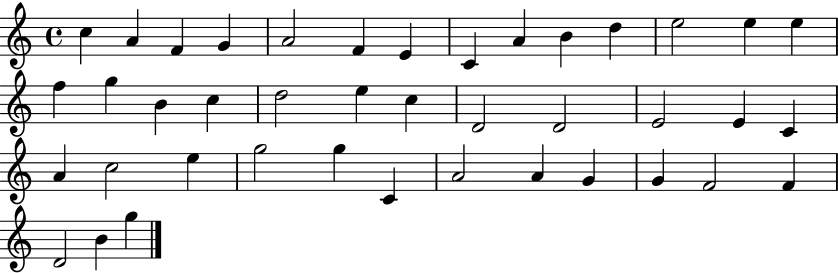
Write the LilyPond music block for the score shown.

{
  \clef treble
  \time 4/4
  \defaultTimeSignature
  \key c \major
  c''4 a'4 f'4 g'4 | a'2 f'4 e'4 | c'4 a'4 b'4 d''4 | e''2 e''4 e''4 | \break f''4 g''4 b'4 c''4 | d''2 e''4 c''4 | d'2 d'2 | e'2 e'4 c'4 | \break a'4 c''2 e''4 | g''2 g''4 c'4 | a'2 a'4 g'4 | g'4 f'2 f'4 | \break d'2 b'4 g''4 | \bar "|."
}